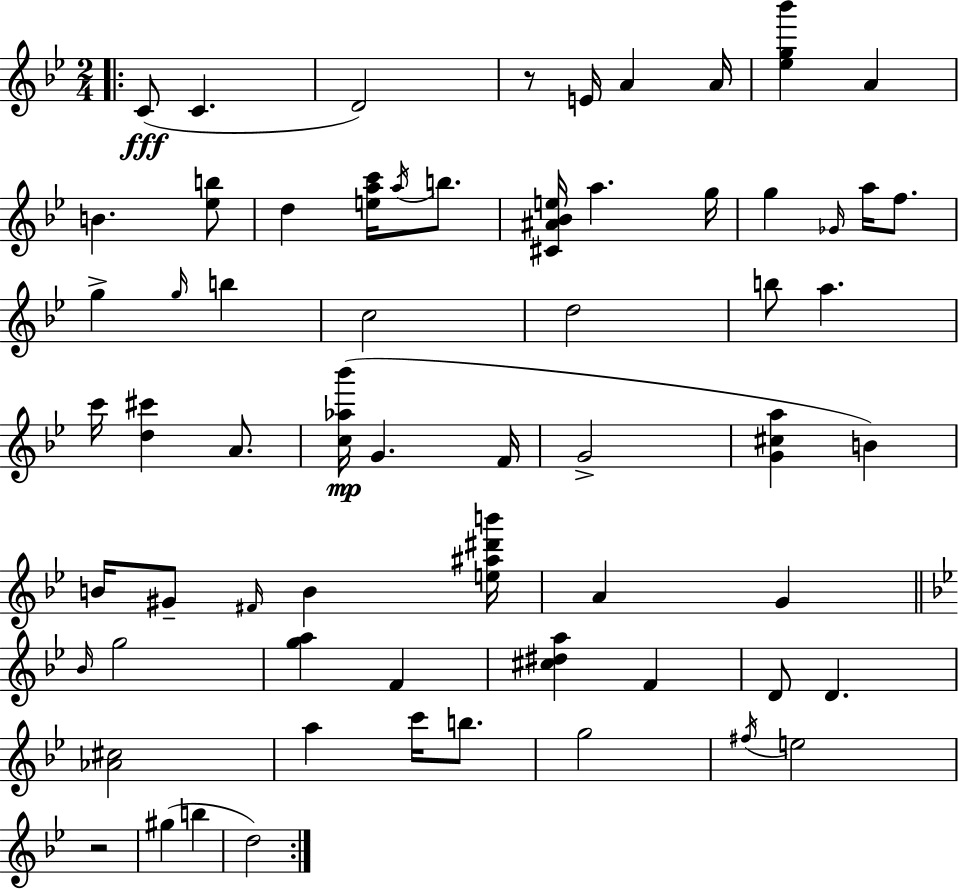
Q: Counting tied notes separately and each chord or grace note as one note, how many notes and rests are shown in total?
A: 64